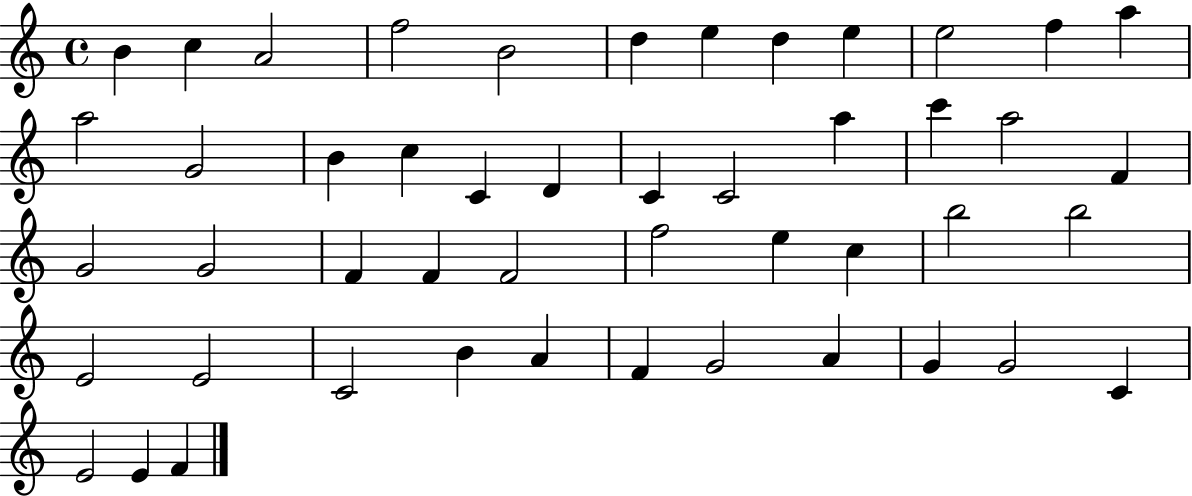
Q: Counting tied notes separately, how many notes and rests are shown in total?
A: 48